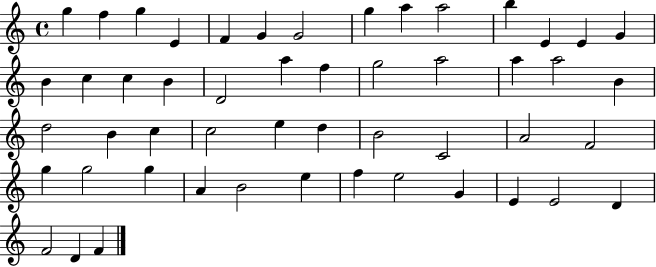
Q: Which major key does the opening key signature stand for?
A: C major